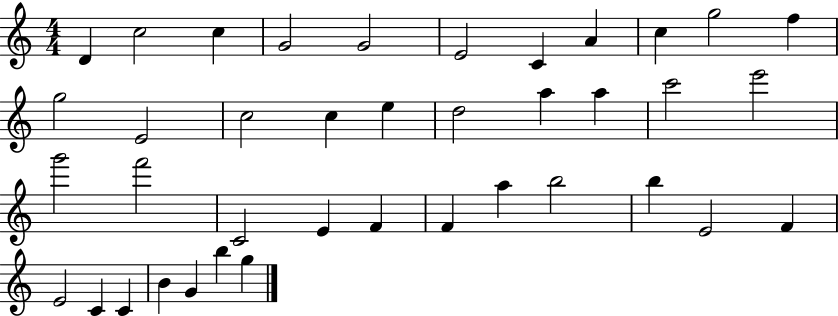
{
  \clef treble
  \numericTimeSignature
  \time 4/4
  \key c \major
  d'4 c''2 c''4 | g'2 g'2 | e'2 c'4 a'4 | c''4 g''2 f''4 | \break g''2 e'2 | c''2 c''4 e''4 | d''2 a''4 a''4 | c'''2 e'''2 | \break g'''2 f'''2 | c'2 e'4 f'4 | f'4 a''4 b''2 | b''4 e'2 f'4 | \break e'2 c'4 c'4 | b'4 g'4 b''4 g''4 | \bar "|."
}